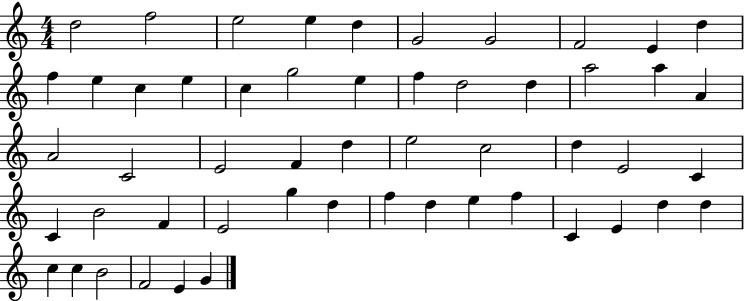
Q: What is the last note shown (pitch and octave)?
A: G4